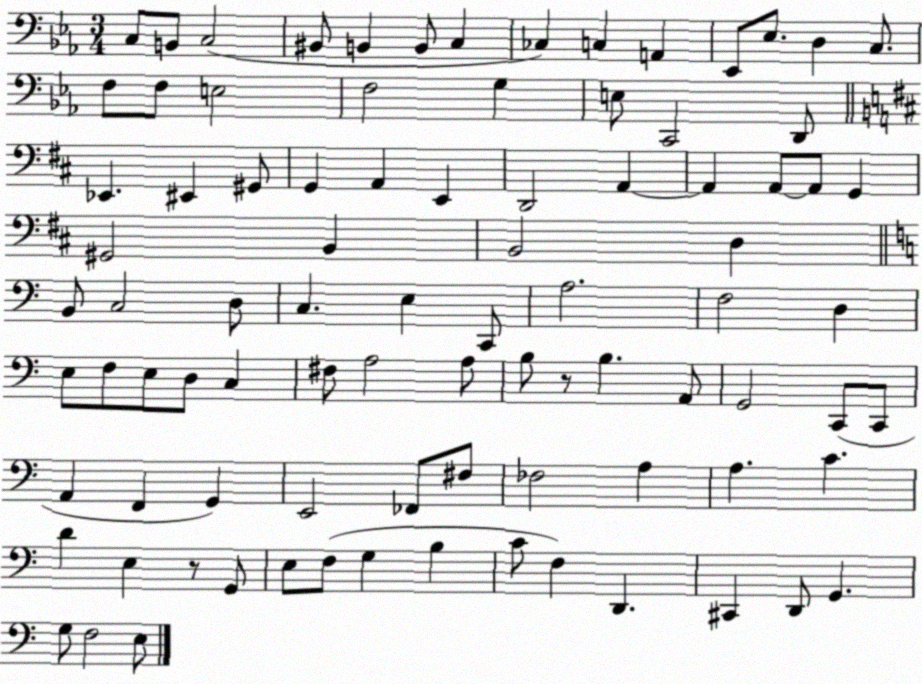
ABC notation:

X:1
T:
M:3/4
L:1/8
K:Eb clef=bass
C, =B,, (C,4 | ^B,, =B,,2 =B,, C,2 | _C,2) =C,2 =A,,2 | E,, E,3/2 D,2 C,3/2 |
F, F, =E,4 | F,4 G,2 | =E, C,,4 D,, ||
K:Bm clef=bass
_E,,3 ^E,,2 ^G,, | G,,2 A,,2 E,,2 | D,,4 A,,2- | A,,2 A,,- A,, G,,2 |
^G,,4 B,,2 | B,,4 D,2 ||
K:Am clef=bass
B,, C,4 D, | C,3 E,2 C,, | A,6 | F,4 D,2 |
E, F, E, D, C,2 | ^F, A,4 A, | B, z B,3 A,, | G,,4 (C,, C,, |
A,,2 F,,2 G,,2) | E,,4 _F,, ^F, | _F,4 A,2 | A,3 C3 |
D2 E,2 z G,, | E, (F, G,2 B,2 | C F,2) D,,3 | ^C,,2 D,, G,,3 |
G, F,4 E, |]